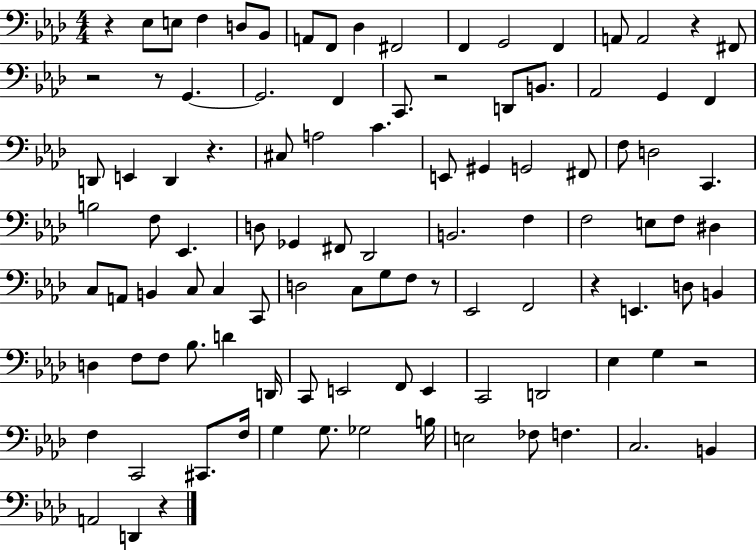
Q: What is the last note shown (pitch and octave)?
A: D2